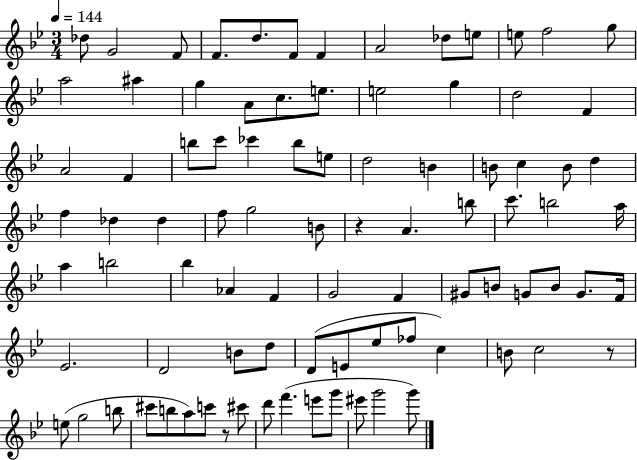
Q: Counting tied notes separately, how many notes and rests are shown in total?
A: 89